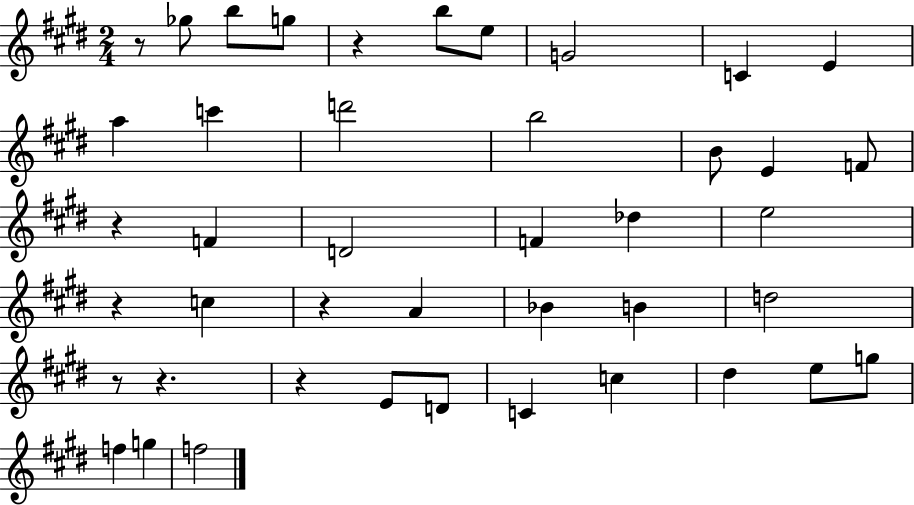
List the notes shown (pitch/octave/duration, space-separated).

R/e Gb5/e B5/e G5/e R/q B5/e E5/e G4/h C4/q E4/q A5/q C6/q D6/h B5/h B4/e E4/q F4/e R/q F4/q D4/h F4/q Db5/q E5/h R/q C5/q R/q A4/q Bb4/q B4/q D5/h R/e R/q. R/q E4/e D4/e C4/q C5/q D#5/q E5/e G5/e F5/q G5/q F5/h